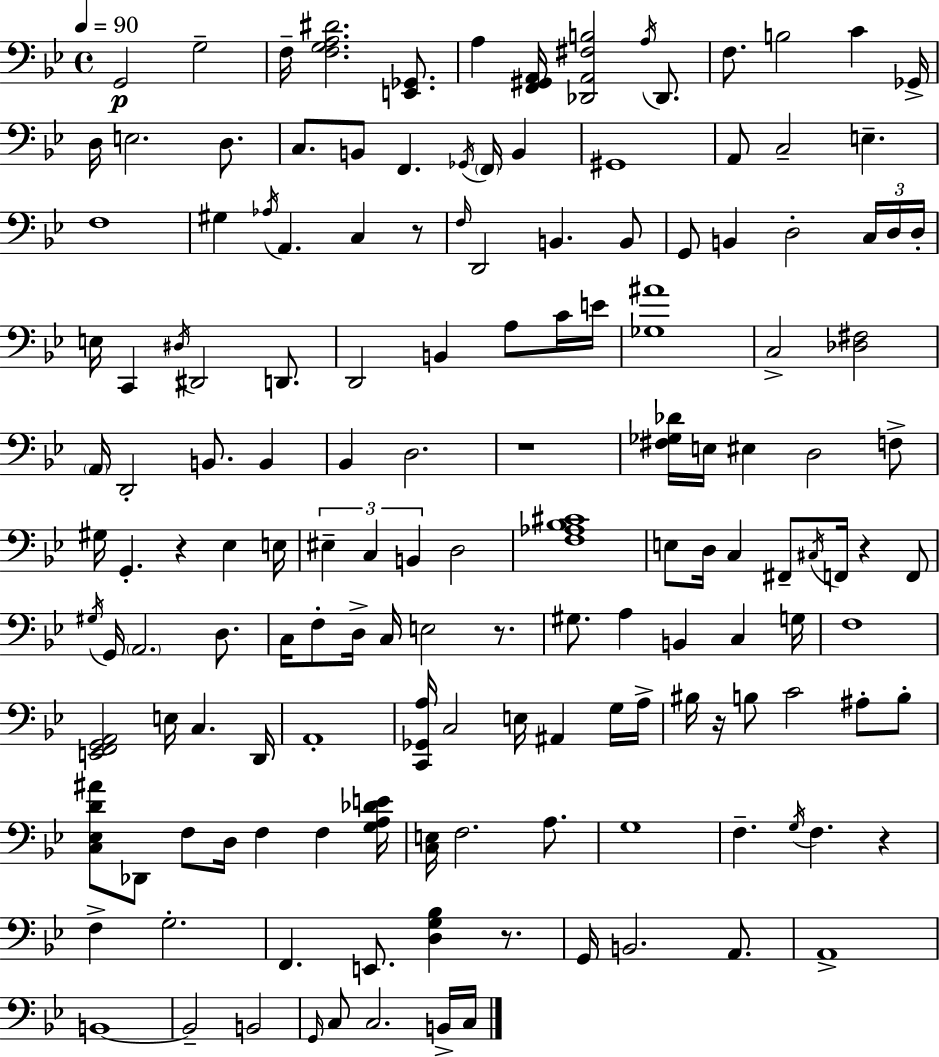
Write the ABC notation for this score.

X:1
T:
M:C
L:1/8
Q:1/4=90
K:Bb clef=bass
!p!G,,4 !tenuto!G,4 | !tenuto!F,/2 [F,G,A,^D]6 [=E,,_G,,]3/2 | A,2 [F,,^G,,A,,]/2 [_D,,A,,^F,=B,]4 {/A,/2} _D,,3/2 | F,3/2 =B,4 C2 !accent!_G,,/2 |
D,/2 =E,6 D,3/2 | C,3/2 =B,, F,,3 {/_G,,/2} F,,/2 =B,,2 | ^G,,8 | A,, !tenuto!C,4 !tenuto!=E,3 |
F,8 | ^G,2 {/_A,/2} =A,,3 C,2 z | {F,/2} D,,4 =B,,3 =B,, | G,, =B,,2 .D,4 (3C,/2 D,/2 .D,/2 |
=E,/2 C,,2 {/^D,/2} ^D,,4 =D,,3/2 | D,,4 =B,,2 A, C/2 =E/2 | [_G,^A]8 | !accent!C,4 [_D,^F,]4 |
A,,/2 .D,,4 =B,,3/2 =B,,2 | B,,2 D,6 | z8 | [^F,_G,_D]/2 =E,/2 ^E,2 =D,4 !accent!=F, |
^G,/2 .=G,,3 z2 E,2 =E,/2 | (3!tenuto!^E,2 C,2 =B,,2 D,4 | [F,_A,B,^C]8 | =E, D,/2 C,2 !tenuto!^F,, {/^C,/2} =F,,/2 z2 =F,, |
{/^G,/2} =G,,/2 A,,6 D,3/2 | C,/2 .F, !accent!D,/2 C,/2 =E,4 z3/2 | ^G,3/2 A,2 =B,,2 C,2 =G,/2 | F,8 |
[=E,,F,,G,,A,,]4 =E,/2 C,3 D,,/2 | .A,,8 | [C,,_G,,A,]/2 C,4 =E,/2 ^A,,2 =G,/2 !accent!=A,/2 | ^B,/2 z/2 =B, C4 .^A, .=B, |
[C,E,D^A] _D,, F, =D,/2 F,2 F,2 [G,=A,_D=E]/2 | [C,=E,]/2 F,6 A,3/2 | G,8 | !tenuto!F,3 {/G,/2} F,3 z2 |
!accent!F,2 .G,6 | F,,3 =E,,3/2 [D,G,B,]2 z3/2 | G,,/2 =B,,6 A,,3/2 | !accent!A,,8 |
=B,,8- | !tenuto!=B,,4 =B,,4 | {G,,/2} C, C,6 !accent!=B,,/2 C,/2 |]